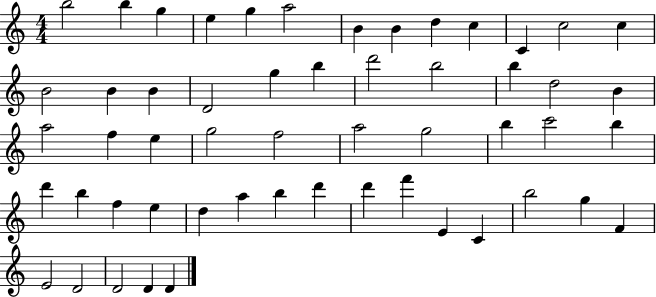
{
  \clef treble
  \numericTimeSignature
  \time 4/4
  \key c \major
  b''2 b''4 g''4 | e''4 g''4 a''2 | b'4 b'4 d''4 c''4 | c'4 c''2 c''4 | \break b'2 b'4 b'4 | d'2 g''4 b''4 | d'''2 b''2 | b''4 d''2 b'4 | \break a''2 f''4 e''4 | g''2 f''2 | a''2 g''2 | b''4 c'''2 b''4 | \break d'''4 b''4 f''4 e''4 | d''4 a''4 b''4 d'''4 | d'''4 f'''4 e'4 c'4 | b''2 g''4 f'4 | \break e'2 d'2 | d'2 d'4 d'4 | \bar "|."
}